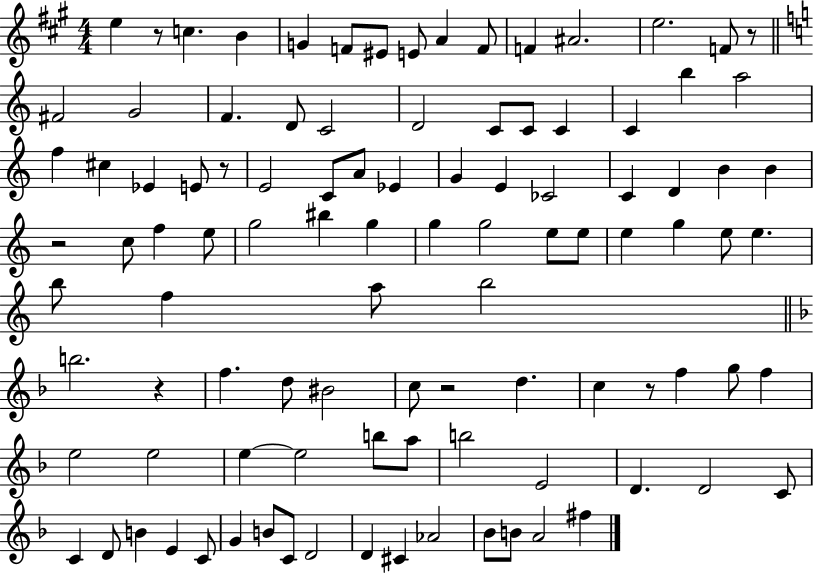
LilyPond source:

{
  \clef treble
  \numericTimeSignature
  \time 4/4
  \key a \major
  e''4 r8 c''4. b'4 | g'4 f'8 eis'8 e'8 a'4 f'8 | f'4 ais'2. | e''2. f'8 r8 | \break \bar "||" \break \key a \minor fis'2 g'2 | f'4. d'8 c'2 | d'2 c'8 c'8 c'4 | c'4 b''4 a''2 | \break f''4 cis''4 ees'4 e'8 r8 | e'2 c'8 a'8 ees'4 | g'4 e'4 ces'2 | c'4 d'4 b'4 b'4 | \break r2 c''8 f''4 e''8 | g''2 bis''4 g''4 | g''4 g''2 e''8 e''8 | e''4 g''4 e''8 e''4. | \break b''8 f''4 a''8 b''2 | \bar "||" \break \key f \major b''2. r4 | f''4. d''8 bis'2 | c''8 r2 d''4. | c''4 r8 f''4 g''8 f''4 | \break e''2 e''2 | e''4~ e''2 b''8 a''8 | b''2 e'2 | d'4. d'2 c'8 | \break c'4 d'8 b'4 e'4 c'8 | g'4 b'8 c'8 d'2 | d'4 cis'4 aes'2 | bes'8 b'8 a'2 fis''4 | \break \bar "|."
}